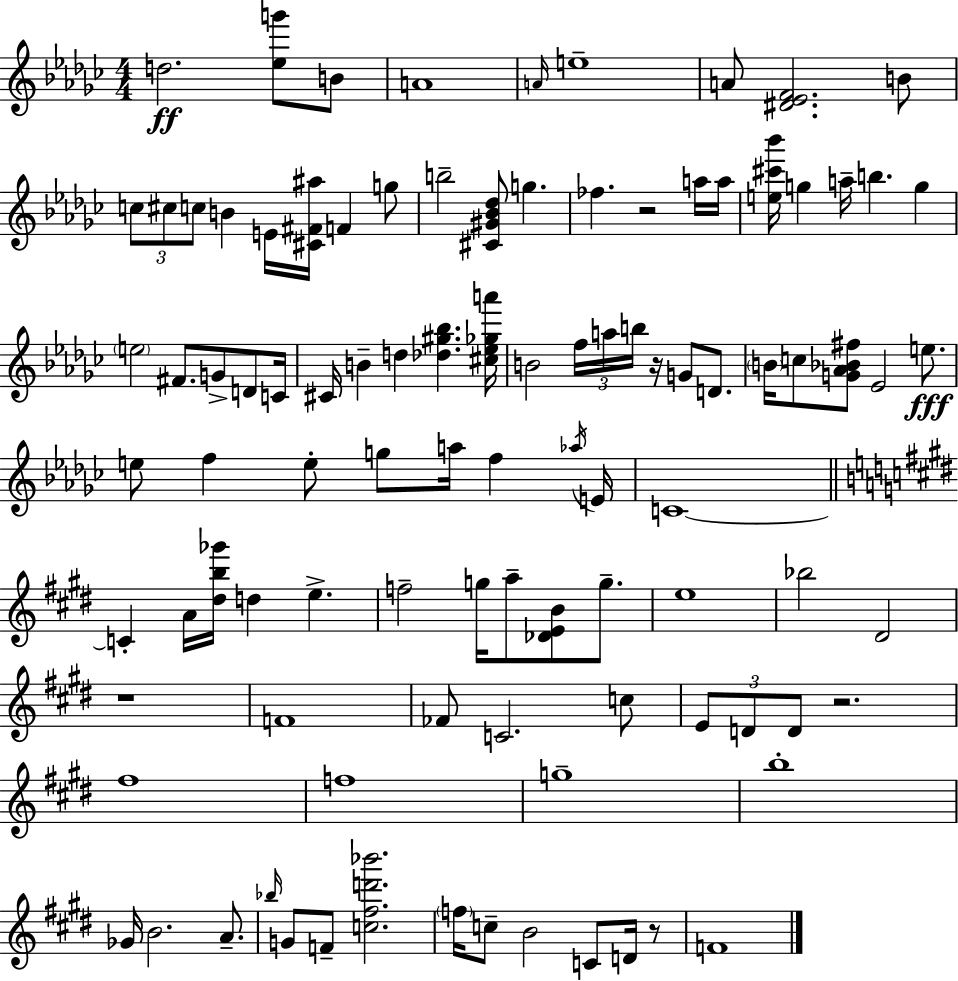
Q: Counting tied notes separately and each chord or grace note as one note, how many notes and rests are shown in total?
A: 100